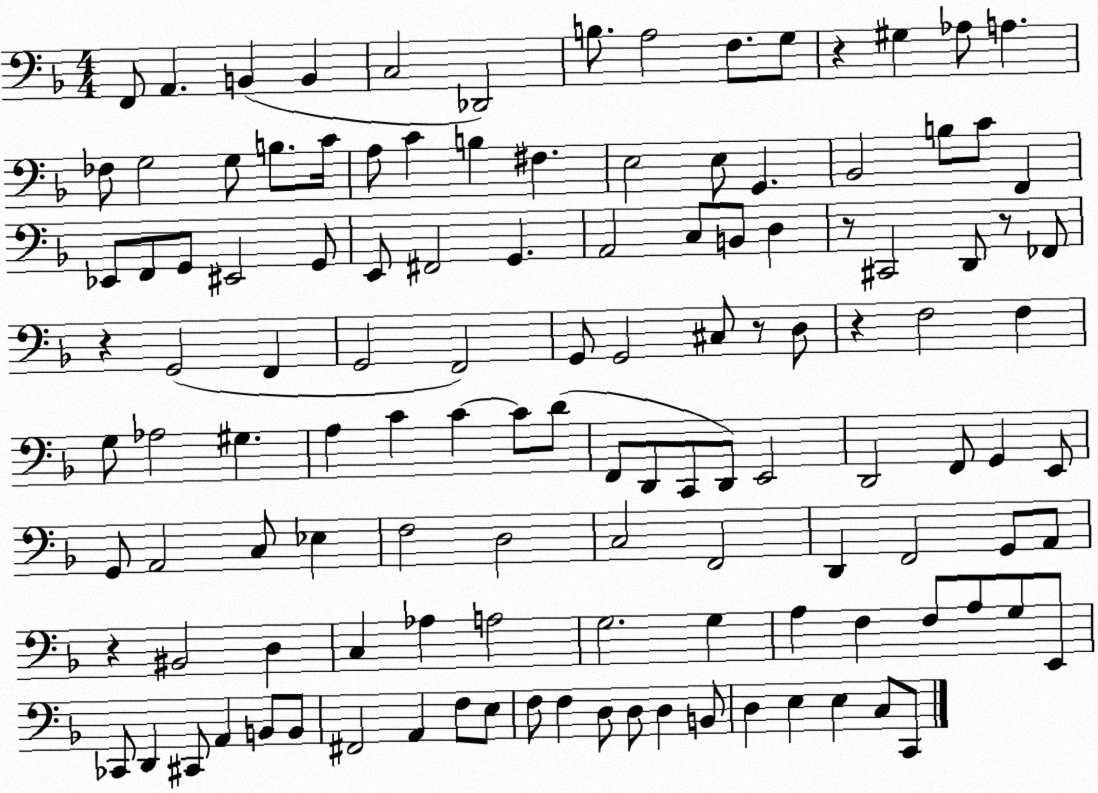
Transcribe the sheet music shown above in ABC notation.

X:1
T:
M:4/4
L:1/8
K:F clef=bass
F,, A,,3 (=B,,2 =B,,2 | C,4 _D,,4) | =B,3/2 A,4 F,3/2 G, | z2 ^G,2 _A, =A,3 |
_F, G,4 G, =B,3/2 C/2 | A, C2 =B,2 ^F,3 | E,4 E, G,,3 | B,,4 =B, C F,,2 |
_E,, F,, G,, ^E,,4 G,, | E,, ^F,,4 G,,3 | A,,4 C, =B,, D,2 | z ^C,,4 D,, z _F,, |
z2 (G,,4 F,,2 | G,,4 F,,4) | G,, G,,4 ^C, z D, | z2 F,4 F,2 |
G, _A,4 ^G,3 | A,2 C2 C2- C (D | F,, D,, C,, D,,) E,,4 | D,,4 F,, G,,2 E,, |
G,, A,,4 C, _E,2 | F,4 D,4 | C,4 F,,4 | D,,2 F,,4 G,, A,, |
z2 ^B,,4 D,2 | C,2 _A,2 =A,4 | G,6 G,2 | A,2 F,2 F, A, G, E,, |
_C,, D,,2 ^C,, A,,2 =B,, =B,, | ^F,,4 A,,2 =F, E, | F, F,2 D, D, D,2 =B,, | D,2 E,2 E,2 C, C,, |]